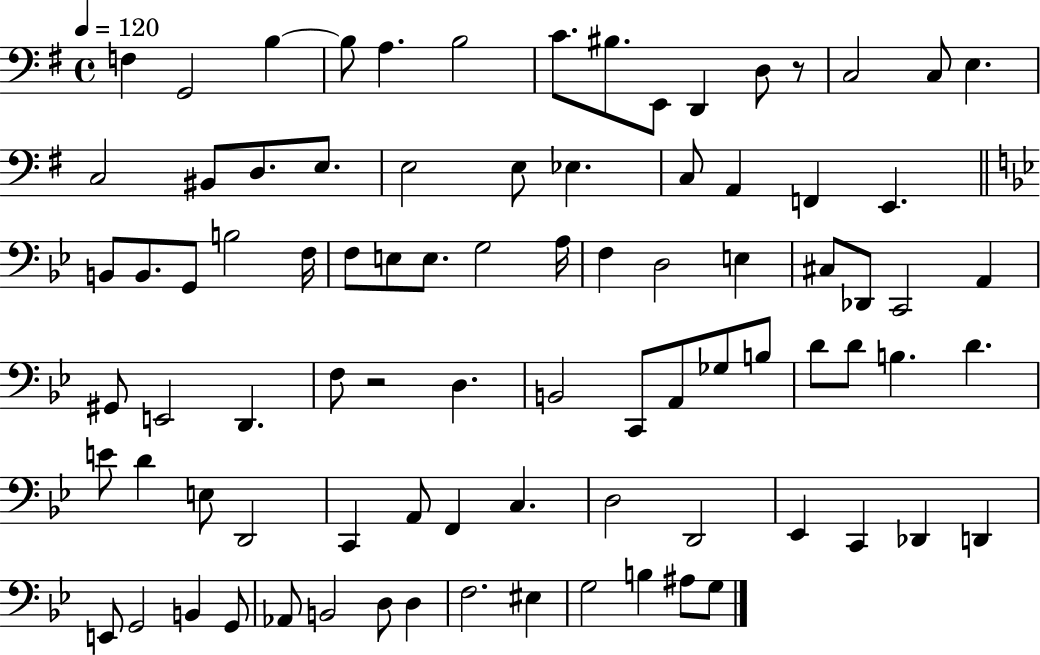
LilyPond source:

{
  \clef bass
  \time 4/4
  \defaultTimeSignature
  \key g \major
  \tempo 4 = 120
  f4 g,2 b4~ | b8 a4. b2 | c'8. bis8. e,8 d,4 d8 r8 | c2 c8 e4. | \break c2 bis,8 d8. e8. | e2 e8 ees4. | c8 a,4 f,4 e,4. | \bar "||" \break \key bes \major b,8 b,8. g,8 b2 f16 | f8 e8 e8. g2 a16 | f4 d2 e4 | cis8 des,8 c,2 a,4 | \break gis,8 e,2 d,4. | f8 r2 d4. | b,2 c,8 a,8 ges8 b8 | d'8 d'8 b4. d'4. | \break e'8 d'4 e8 d,2 | c,4 a,8 f,4 c4. | d2 d,2 | ees,4 c,4 des,4 d,4 | \break e,8 g,2 b,4 g,8 | aes,8 b,2 d8 d4 | f2. eis4 | g2 b4 ais8 g8 | \break \bar "|."
}